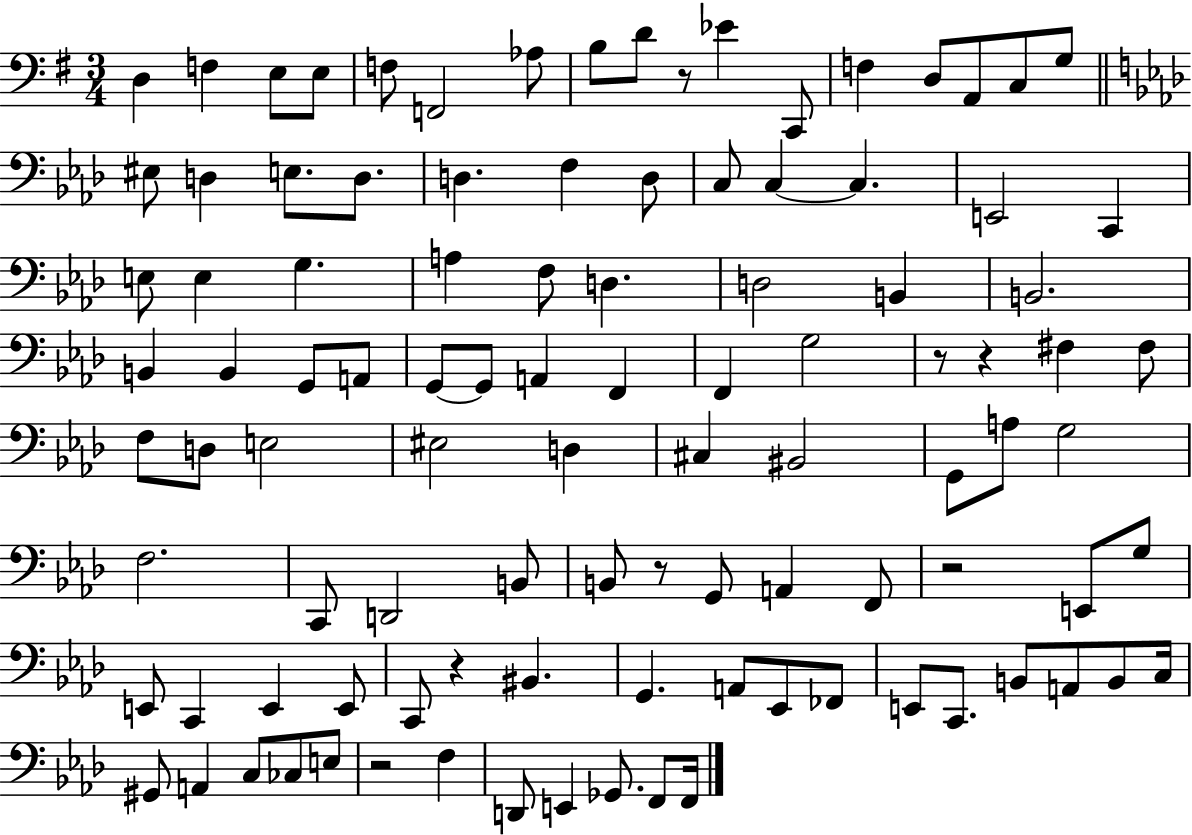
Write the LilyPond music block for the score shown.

{
  \clef bass
  \numericTimeSignature
  \time 3/4
  \key g \major
  d4 f4 e8 e8 | f8 f,2 aes8 | b8 d'8 r8 ees'4 c,8 | f4 d8 a,8 c8 g8 | \break \bar "||" \break \key aes \major eis8 d4 e8. d8. | d4. f4 d8 | c8 c4~ c4. | e,2 c,4 | \break e8 e4 g4. | a4 f8 d4. | d2 b,4 | b,2. | \break b,4 b,4 g,8 a,8 | g,8~ g,8 a,4 f,4 | f,4 g2 | r8 r4 fis4 fis8 | \break f8 d8 e2 | eis2 d4 | cis4 bis,2 | g,8 a8 g2 | \break f2. | c,8 d,2 b,8 | b,8 r8 g,8 a,4 f,8 | r2 e,8 g8 | \break e,8 c,4 e,4 e,8 | c,8 r4 bis,4. | g,4. a,8 ees,8 fes,8 | e,8 c,8. b,8 a,8 b,8 c16 | \break gis,8 a,4 c8 ces8 e8 | r2 f4 | d,8 e,4 ges,8. f,8 f,16 | \bar "|."
}